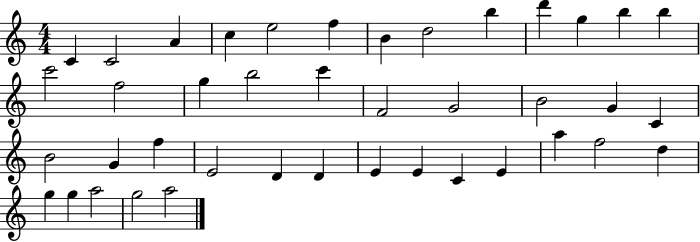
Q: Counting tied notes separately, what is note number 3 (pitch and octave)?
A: A4